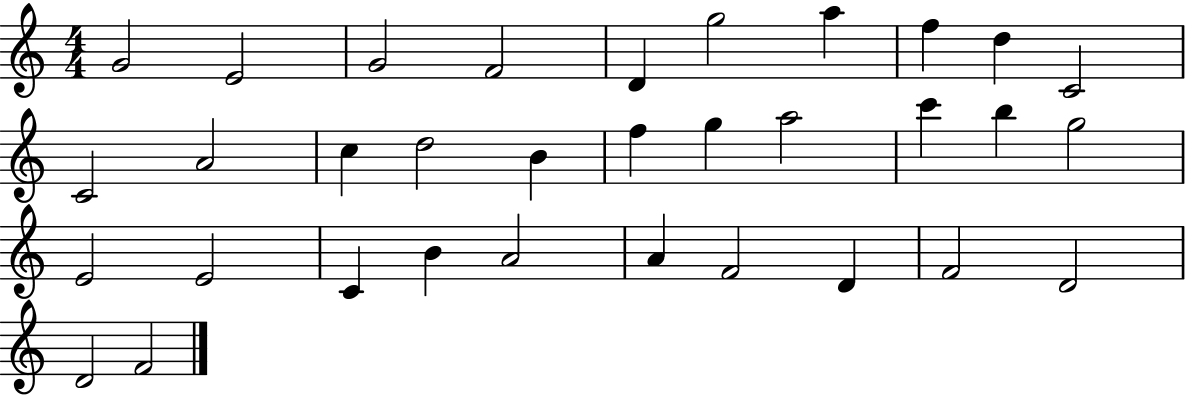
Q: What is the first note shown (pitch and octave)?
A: G4